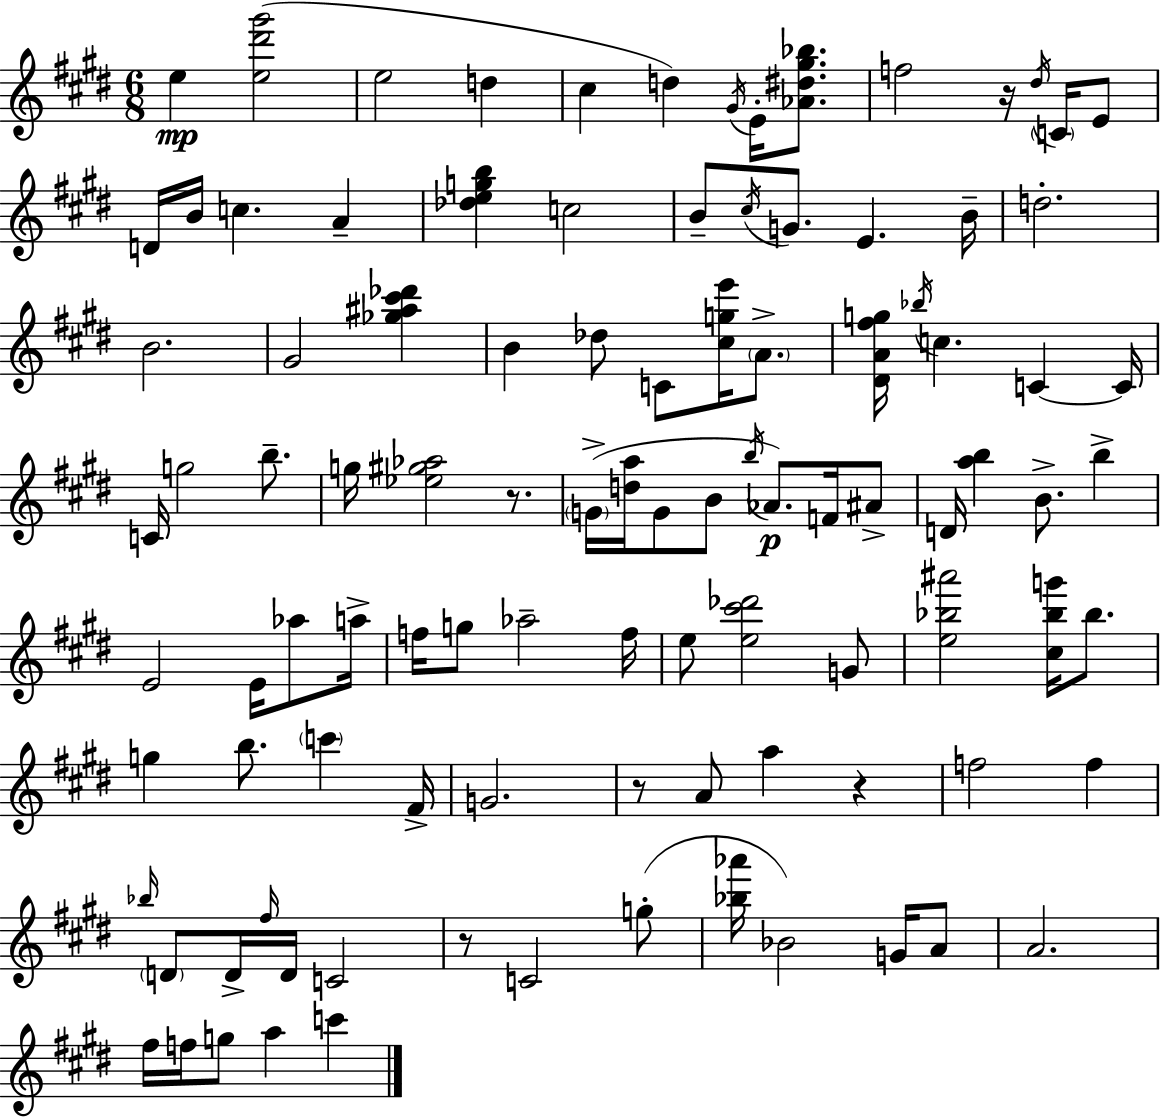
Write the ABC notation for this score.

X:1
T:
M:6/8
L:1/8
K:E
!mp!e2 ([ed'g']4 | e4 =d2 | c2 =d2) {/G/2} .E/2 [_A^dg_b]3/2 | =f4 z/2 {/d/2} =C/2 E |
=D/2 B/2 =c3 !tenuto!A2 | [_de=gb]2 =c4 | !tenuto!B {/c/2} =G3/2 E3 !tenuto!B/2 | .=d6 |
B6 | G4 [_g^ac'_d']2 | B2 _d =C [^c=ge']/2 !accent!A3/2 | [DAf=g]/2 {/_b/2} =c3 =C2- =C/2 |
=C/2 =g4 !tenuto!b3/2 | =g/2 [_e^g_a]4 z3/2 | (!accent!=G/2 [=da]/2 =G B {/b/2} !p!_A3/2) =F/2 !accent!^A | =D/2 [ab]2 !accent!B3/2 !accent!b2 |
E4 E/2 _a !accent!=a/2 | =f/2 =g !tenuto!_a4 =f/2 | e [ec'_d']4 =G | [e_b^a']4 [c_b=g']/2 _b3/2 |
=g2 b3/2 =c'2 !accent!F/2 | =G6 | z A a2 z2 | =f4 =f2 |
{_b/2} =D !accent!=D/2 {f/2} =D/2 =C4 | z =C4 (.=g | [_b_a']/2 _B4) =G/2 =A | A6 |
f/2 =f/2 =g a2 =c'2 |]